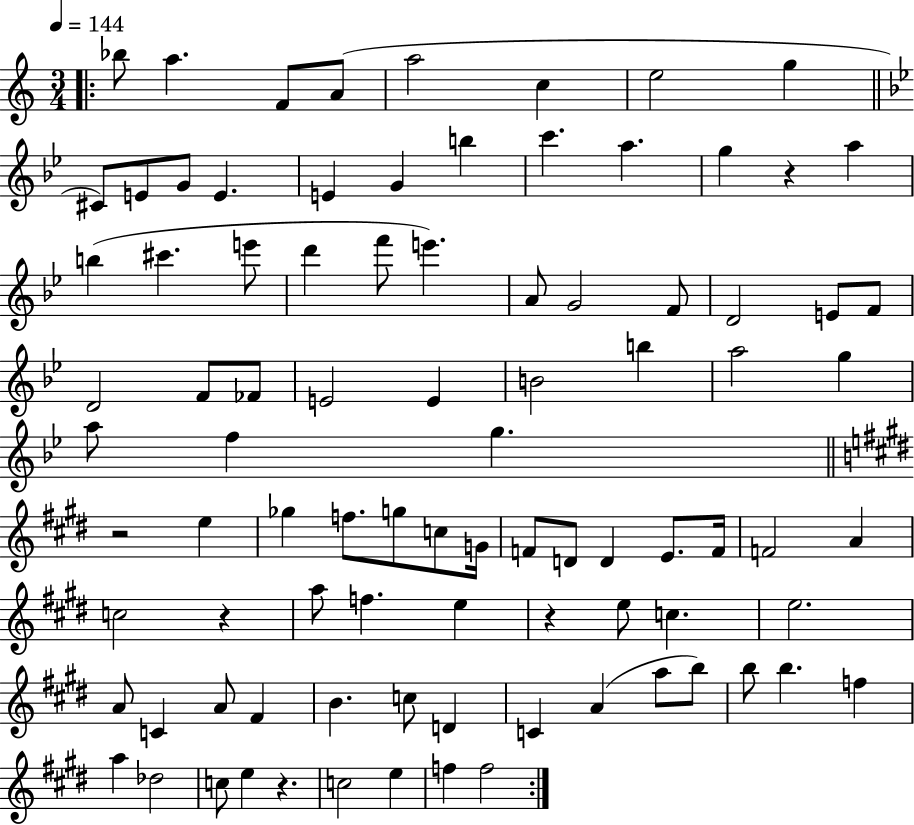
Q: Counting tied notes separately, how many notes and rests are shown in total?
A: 90